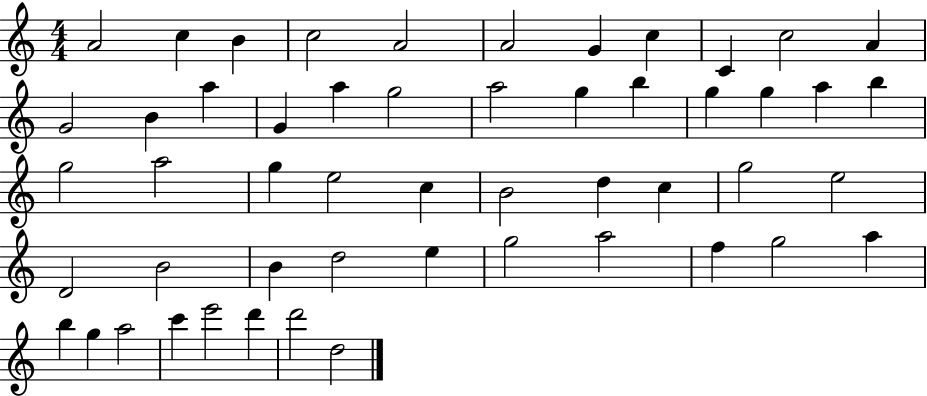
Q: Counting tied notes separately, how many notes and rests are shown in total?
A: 52